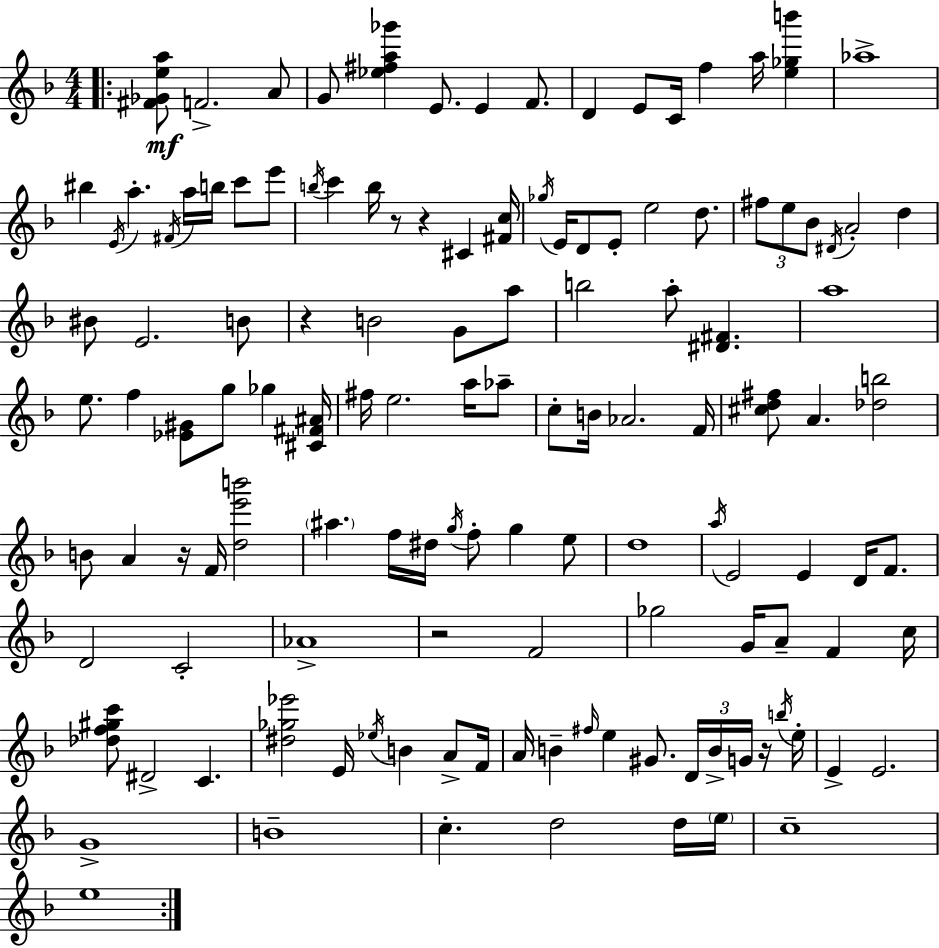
{
  \clef treble
  \numericTimeSignature
  \time 4/4
  \key f \major
  \repeat volta 2 { \bar ".|:" <fis' ges' e'' a''>8\mf f'2.-> a'8 | g'8 <ees'' fis'' a'' ges'''>4 e'8. e'4 f'8. | d'4 e'8 c'16 f''4 a''16 <e'' ges'' b'''>4 | aes''1-> | \break bis''4 \acciaccatura { e'16 } a''4.-. \acciaccatura { fis'16 } a''16 b''16 c'''8 e'''8 | \acciaccatura { b''16 } c'''4 b''16 r8 r4 cis'4 <fis' c''>16 | \acciaccatura { ges''16 } e'16 d'8 e'8-. e''2 d''8. | \tuplet 3/2 { fis''8 e''8 bes'8 } \acciaccatura { dis'16 } a'2-. d''4 | \break bis'8 e'2. b'8 | r4 b'2 g'8 a''8 | b''2 a''8-. <dis' fis'>4. | a''1 | \break e''8. f''4 <ees' gis'>8 g''8 ges''4 <cis' fis' ais'>16 | fis''16 e''2. a''16 aes''8-- | c''8-. b'16 aes'2. f'16 | <cis'' d'' fis''>8 a'4. <des'' b''>2 | \break b'8 a'4 r16 f'16 <d'' e''' b'''>2 | \parenthesize ais''4. f''16 dis''16 \acciaccatura { g''16 } f''8-. g''4 e''8 | d''1 | \acciaccatura { a''16 } e'2 e'4 d'16 f'8. | \break d'2 c'2-. | aes'1-> | r2 f'2 | ges''2 g'16 a'8-- f'4 c''16 | \break <des'' f'' gis'' c'''>8 dis'2-> c'4. | <dis'' ges'' ees'''>2 e'16 \acciaccatura { ees''16 } b'4 a'8-> f'16 | a'16 b'4-- \grace { fis''16 } e''4 gis'8. \tuplet 3/2 { d'16 b'16-> g'16 } r16 \acciaccatura { b''16 } e''16-. | e'4-> e'2. | \break g'1-> | b'1-- | c''4.-. d''2 d''16 \parenthesize e''16 | c''1-- | \break e''1 | }
}